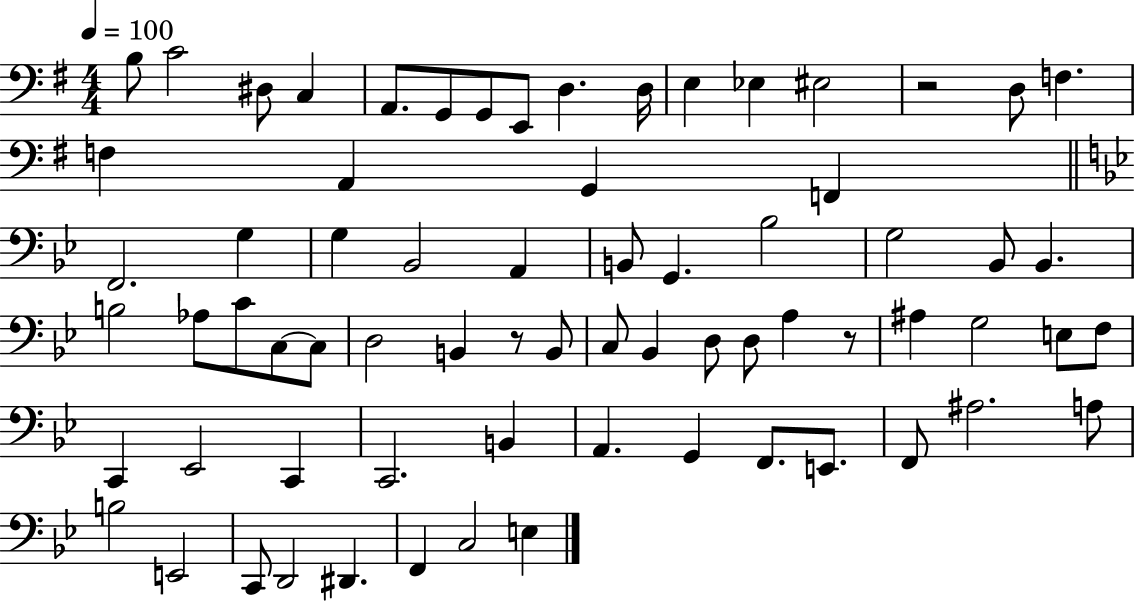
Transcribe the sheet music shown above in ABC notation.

X:1
T:
M:4/4
L:1/8
Q:1/4=100
K:G clef=bass
B, C4 ^D, C,2 | A,,3/2 G,, G,, E,, D,3 D,/2 | E,2 _E,2 ^E,4 | z4 D, =F,3 |
=F,2 A,,2 G,,2 =F,,2 ||
K:Bb clef=bass
F,,6 G,2 | G,2 B,,4 A,,2 | =B,, G,,3 _B,4 | G,4 B,, B,,3 |
=B,4 _A, C C,- C, | D,4 =B,,2 z =B,, | C, B,,2 D, D, A,2 z | ^A,2 G,4 =E, F, |
C,,2 E,,4 C,,2 | C,,6 =B,,2 | A,,3 G,,2 F,,3/2 =E,,3/2 | F,, ^A,6 =A, |
=B,4 =E,,4 | C,, D,,4 ^D,,3 | F,,2 C,4 =E,2 |]